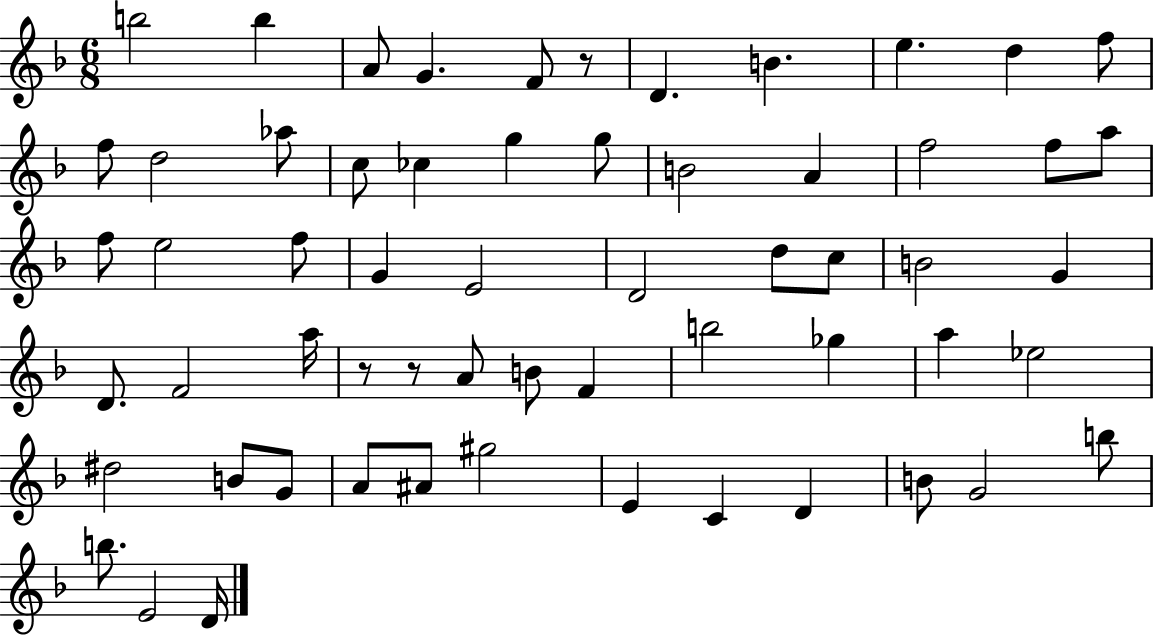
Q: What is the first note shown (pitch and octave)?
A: B5